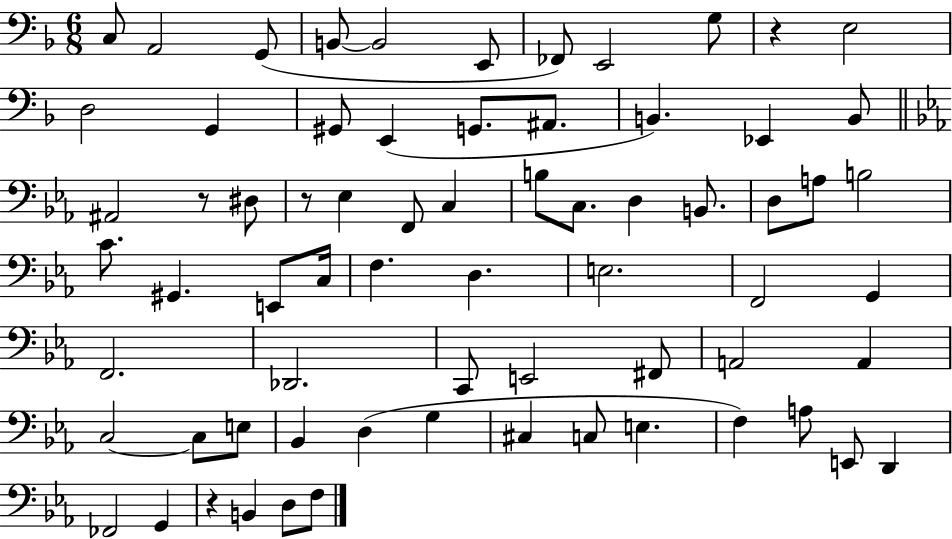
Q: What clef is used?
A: bass